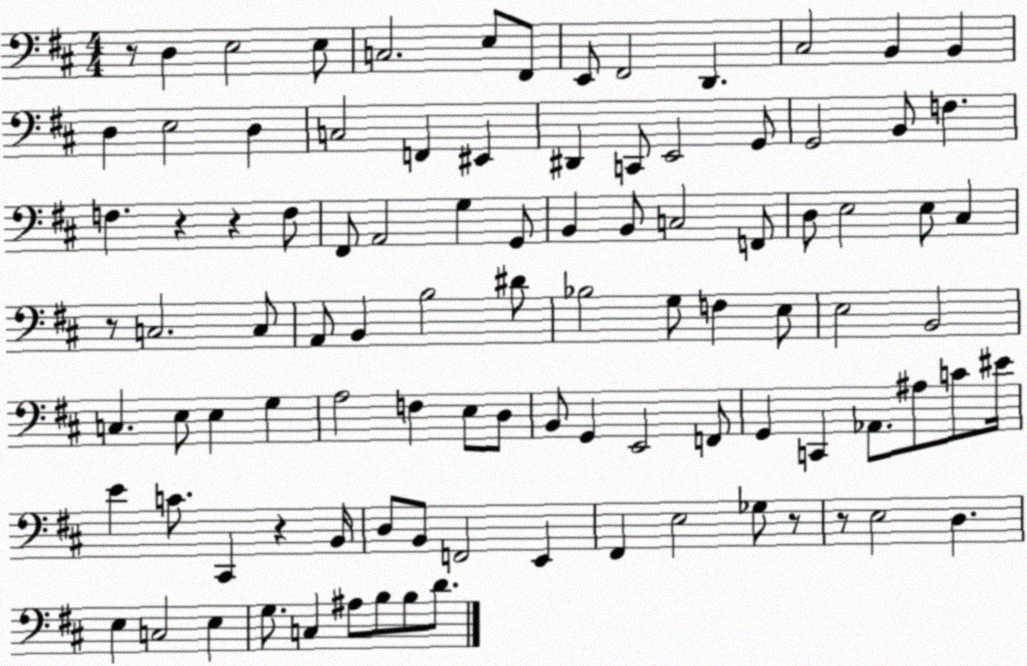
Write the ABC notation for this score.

X:1
T:
M:4/4
L:1/8
K:D clef=bass
z D,2 E,4 E, | =C,6 E, F,, | E,, F,,4 D,,3 | C,4 B,,2 B,,2 |
D,2 E,4 D,2 | =C,4 =F,,2 ^E,,2 | ^D,,2 =C,, E,,4 G,, | G,,4 B,, =F,3 |
=F,3 z2 z2 =F, | F,, A,,4 G,2 G,, | B,,2 B,, =C,4 =F,, | D, E,4 E, C,2 |
z =C,6 =C, | A,, B,,2 B,4 ^D | _B,4 G, =F,2 E, | E,4 B,,4 |
=C,3 E, E,2 G,2 | A,4 =F,2 E, D, | B,, G,,2 E,,4 =F,, | G,,2 =C,,2 _A,,3/2 ^A, =C ^E/2 |
E2 =C3/2 ^C,,2 z2 B,,/2 | D, B,, =F,,4 E,,2 | F,,2 E,4 _G, z | z E,4 D,3 |
E,2 =C,4 E,2 | G,3/2 =C,2 ^A, B, B, D3/2 |]